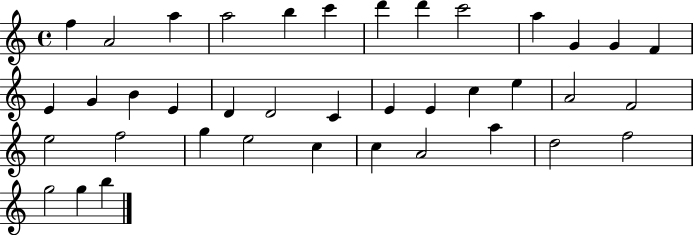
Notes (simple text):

F5/q A4/h A5/q A5/h B5/q C6/q D6/q D6/q C6/h A5/q G4/q G4/q F4/q E4/q G4/q B4/q E4/q D4/q D4/h C4/q E4/q E4/q C5/q E5/q A4/h F4/h E5/h F5/h G5/q E5/h C5/q C5/q A4/h A5/q D5/h F5/h G5/h G5/q B5/q